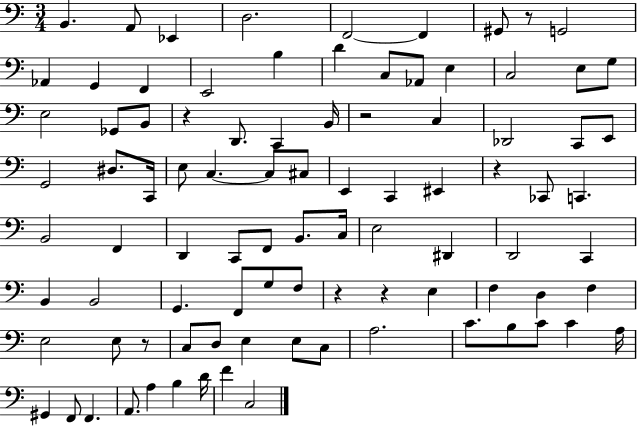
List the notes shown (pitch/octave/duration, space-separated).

B2/q. A2/e Eb2/q D3/h. F2/h F2/q G#2/e R/e G2/h Ab2/q G2/q F2/q E2/h B3/q D4/q C3/e Ab2/e E3/q C3/h E3/e G3/e E3/h Gb2/e B2/e R/q D2/e. C2/q B2/s R/h C3/q Db2/h C2/e E2/e G2/h D#3/e. C2/s E3/e C3/q. C3/e C#3/e E2/q C2/q E#2/q R/q Cb2/e C2/q. B2/h F2/q D2/q C2/e F2/e B2/e. C3/s E3/h D#2/q D2/h C2/q B2/q B2/h G2/q. F2/e G3/e F3/e R/q R/q E3/q F3/q D3/q F3/q E3/h E3/e R/e C3/e D3/e E3/q E3/e C3/e A3/h. C4/e. B3/e C4/e C4/q A3/s G#2/q F2/e F2/q. A2/e. A3/q B3/q D4/s F4/q C3/h